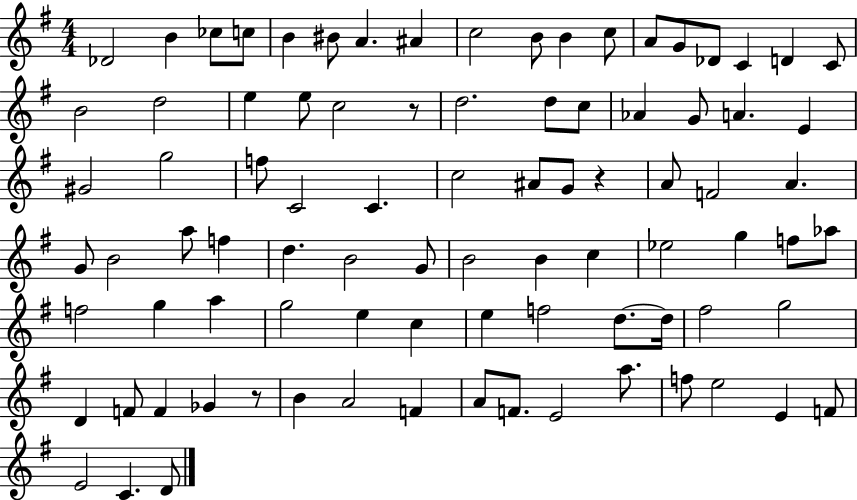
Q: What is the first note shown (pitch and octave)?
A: Db4